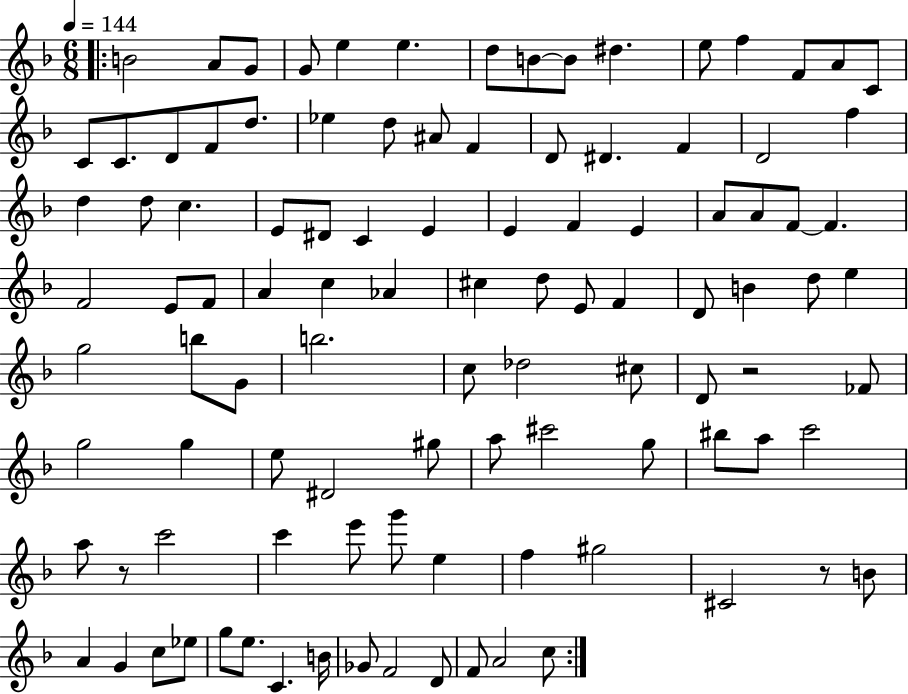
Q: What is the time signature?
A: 6/8